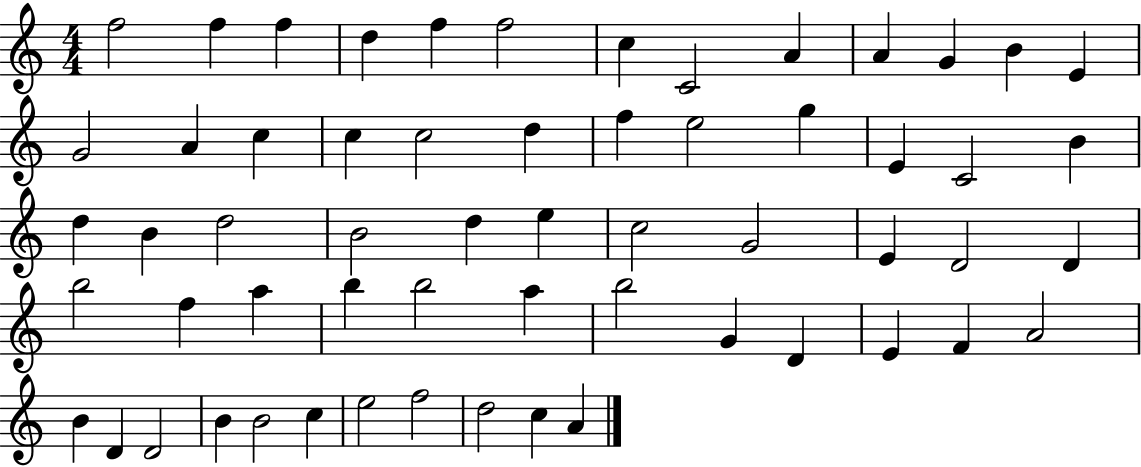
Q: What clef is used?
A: treble